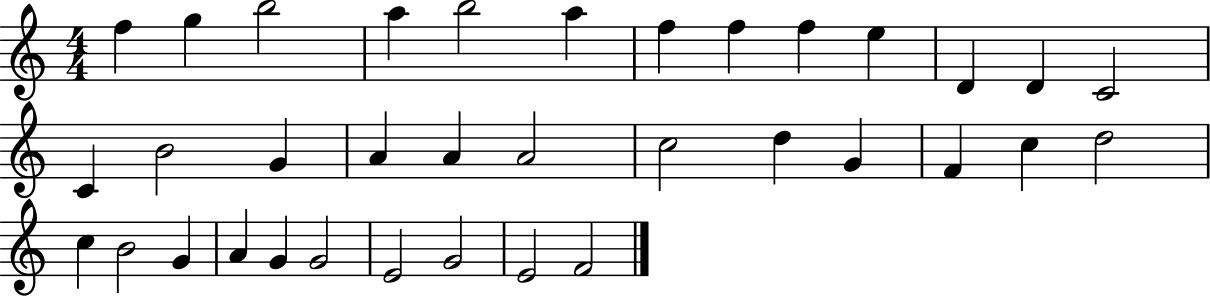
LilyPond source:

{
  \clef treble
  \numericTimeSignature
  \time 4/4
  \key c \major
  f''4 g''4 b''2 | a''4 b''2 a''4 | f''4 f''4 f''4 e''4 | d'4 d'4 c'2 | \break c'4 b'2 g'4 | a'4 a'4 a'2 | c''2 d''4 g'4 | f'4 c''4 d''2 | \break c''4 b'2 g'4 | a'4 g'4 g'2 | e'2 g'2 | e'2 f'2 | \break \bar "|."
}